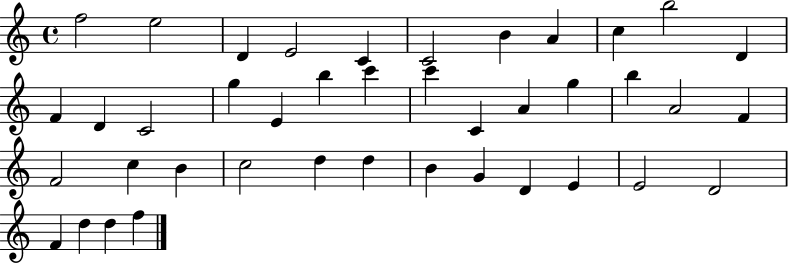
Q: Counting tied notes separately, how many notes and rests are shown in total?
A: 41